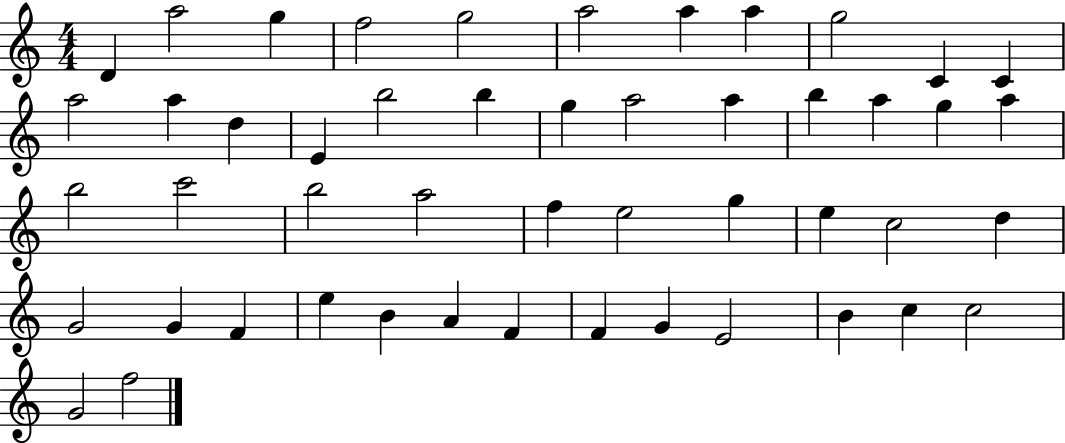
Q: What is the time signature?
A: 4/4